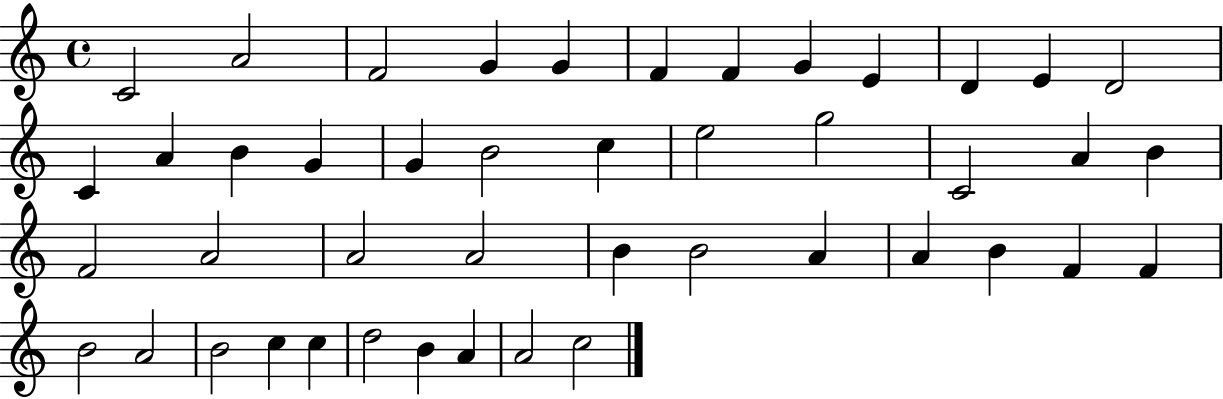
{
  \clef treble
  \time 4/4
  \defaultTimeSignature
  \key c \major
  c'2 a'2 | f'2 g'4 g'4 | f'4 f'4 g'4 e'4 | d'4 e'4 d'2 | \break c'4 a'4 b'4 g'4 | g'4 b'2 c''4 | e''2 g''2 | c'2 a'4 b'4 | \break f'2 a'2 | a'2 a'2 | b'4 b'2 a'4 | a'4 b'4 f'4 f'4 | \break b'2 a'2 | b'2 c''4 c''4 | d''2 b'4 a'4 | a'2 c''2 | \break \bar "|."
}